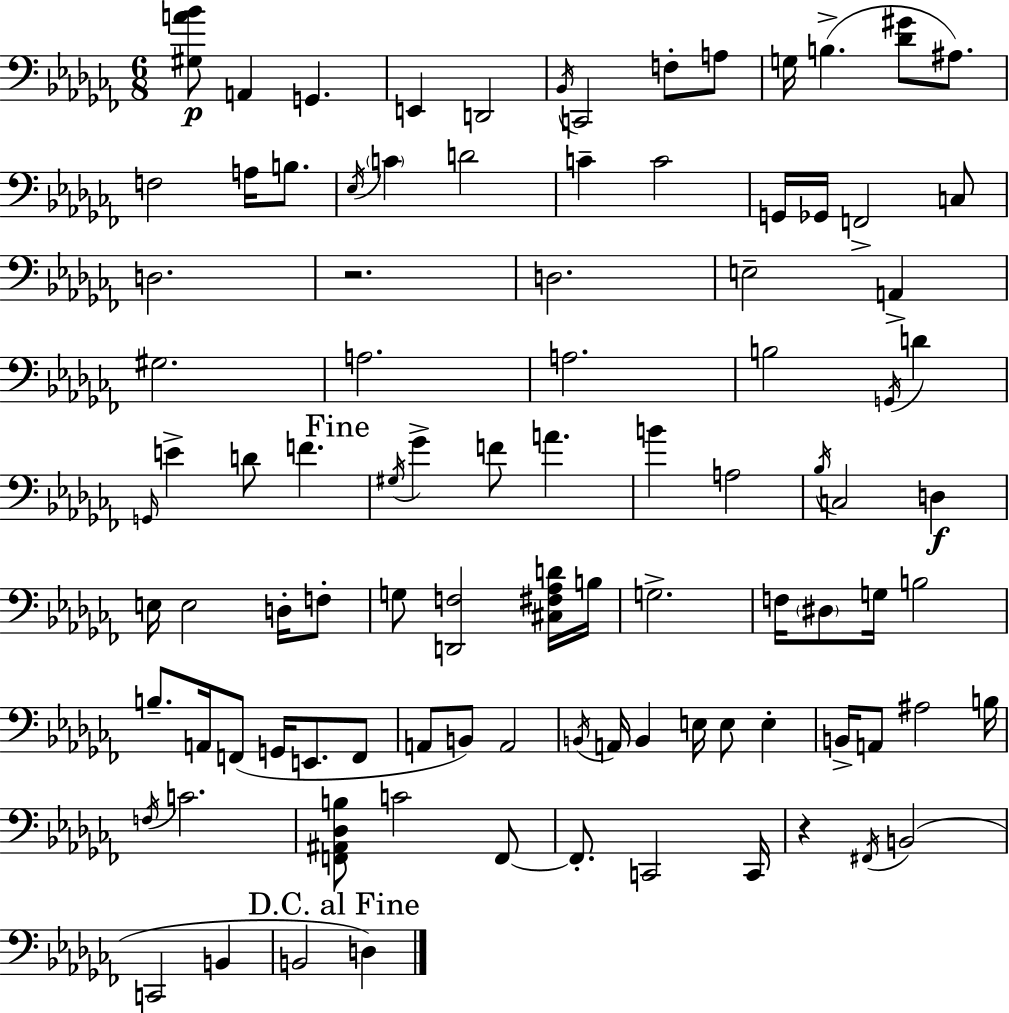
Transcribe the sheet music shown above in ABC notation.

X:1
T:
M:6/8
L:1/8
K:Abm clef=bass
!p![^G,=AB] =A,,2 =G,,3 | =E,,2 =D,,4 | {/B,,/2} =C,,4 .=F, =A, | =G,/2 (!accent!=B,3 [D^G] ^A,3/2) |
=F,4 =A,/2 =B,3/2 | {/E,/2} =C2 =D4 | !tenuto!=C2 =C4 | =G,,/2 _G,,/2 !accent!=F,,4 =C, |
=D,6 | z6 | =D,6 | !tenuto!=E,4 !accent!=A,,2 |
^G,6 | =A,6 | =A,6 | =B,4 {/=G,,/2} =D2 |
{=G,,/2} !accent!=E2 =D =F3 "^Fine"| {/^G,/2} !accent!_G2 =F =A3 | =B2 =A,4 | {/B,/2} =C,4 !f!=D,2 |
=E,/2 =E,4 .=D,/2 .=F, | =G, [=D,,=F,]4 [^C,^F,A,=D]/2 =B,/2 | !accent!=G,6 | =F,/2 ^D, =G,/2 =B,4 |
!tenuto!=B,3/2 =A,,/2 (=F,, =G,,/2 =E,,3/2 =F,, | =A,, =B,,) =A,,4 | {/=B,,/2} =A,,/2 =B,,2 =E,/2 =E, .=E,2 | !accent!=B,,/2 =A,, ^A,4 =B,/2 |
{/=F,/2} =C6 | [=F,,^A,,D,=B,] =C4 =F,,- | .=F,,3/2 =C,,4 =C,,/2 | z2 {/^F,,/2} (=B,,4 |
=C,,4 =B,,2 | =B,,4 =D,2) "^D.C. al Fine"|]